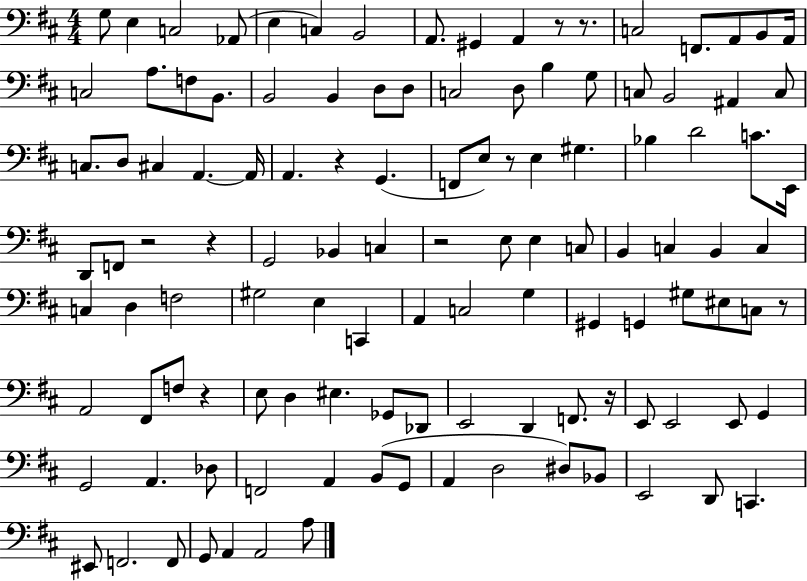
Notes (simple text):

G3/e E3/q C3/h Ab2/e E3/q C3/q B2/h A2/e. G#2/q A2/q R/e R/e. C3/h F2/e. A2/e B2/e A2/s C3/h A3/e. F3/e B2/e. B2/h B2/q D3/e D3/e C3/h D3/e B3/q G3/e C3/e B2/h A#2/q C3/e C3/e. D3/e C#3/q A2/q. A2/s A2/q. R/q G2/q. F2/e E3/e R/e E3/q G#3/q. Bb3/q D4/h C4/e. E2/s D2/e F2/e R/h R/q G2/h Bb2/q C3/q R/h E3/e E3/q C3/e B2/q C3/q B2/q C3/q C3/q D3/q F3/h G#3/h E3/q C2/q A2/q C3/h G3/q G#2/q G2/q G#3/e E#3/e C3/e R/e A2/h F#2/e F3/e R/q E3/e D3/q E#3/q. Gb2/e Db2/e E2/h D2/q F2/e. R/s E2/e E2/h E2/e G2/q G2/h A2/q. Db3/e F2/h A2/q B2/e G2/e A2/q D3/h D#3/e Bb2/e E2/h D2/e C2/q. E#2/e F2/h. F2/e G2/e A2/q A2/h A3/e